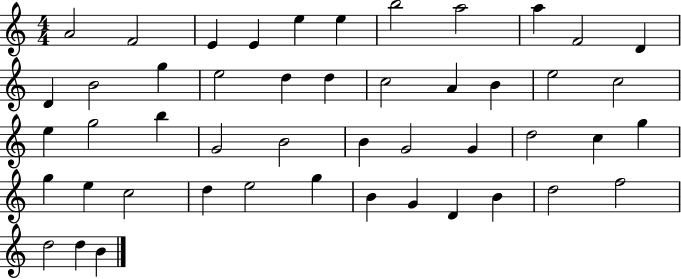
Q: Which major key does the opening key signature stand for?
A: C major